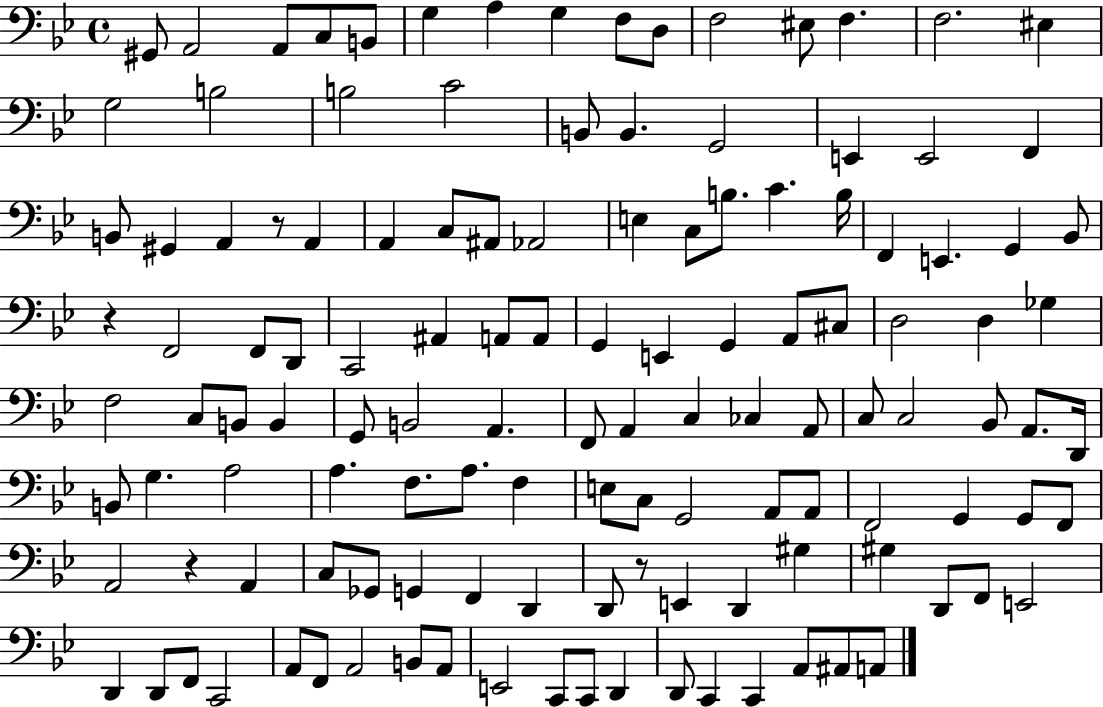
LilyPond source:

{
  \clef bass
  \time 4/4
  \defaultTimeSignature
  \key bes \major
  gis,8 a,2 a,8 c8 b,8 | g4 a4 g4 f8 d8 | f2 eis8 f4. | f2. eis4 | \break g2 b2 | b2 c'2 | b,8 b,4. g,2 | e,4 e,2 f,4 | \break b,8 gis,4 a,4 r8 a,4 | a,4 c8 ais,8 aes,2 | e4 c8 b8. c'4. b16 | f,4 e,4. g,4 bes,8 | \break r4 f,2 f,8 d,8 | c,2 ais,4 a,8 a,8 | g,4 e,4 g,4 a,8 cis8 | d2 d4 ges4 | \break f2 c8 b,8 b,4 | g,8 b,2 a,4. | f,8 a,4 c4 ces4 a,8 | c8 c2 bes,8 a,8. d,16 | \break b,8 g4. a2 | a4. f8. a8. f4 | e8 c8 g,2 a,8 a,8 | f,2 g,4 g,8 f,8 | \break a,2 r4 a,4 | c8 ges,8 g,4 f,4 d,4 | d,8 r8 e,4 d,4 gis4 | gis4 d,8 f,8 e,2 | \break d,4 d,8 f,8 c,2 | a,8 f,8 a,2 b,8 a,8 | e,2 c,8 c,8 d,4 | d,8 c,4 c,4 a,8 ais,8 a,8 | \break \bar "|."
}